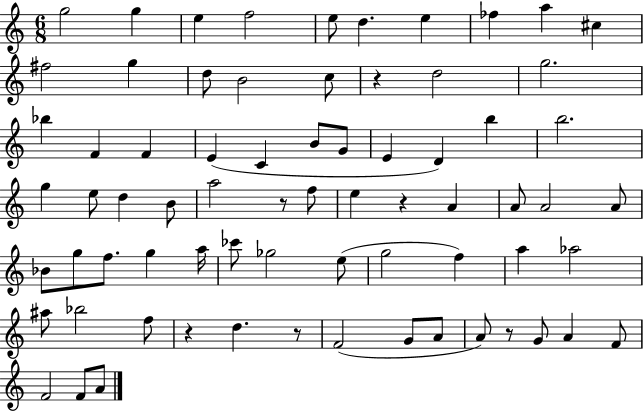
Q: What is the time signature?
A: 6/8